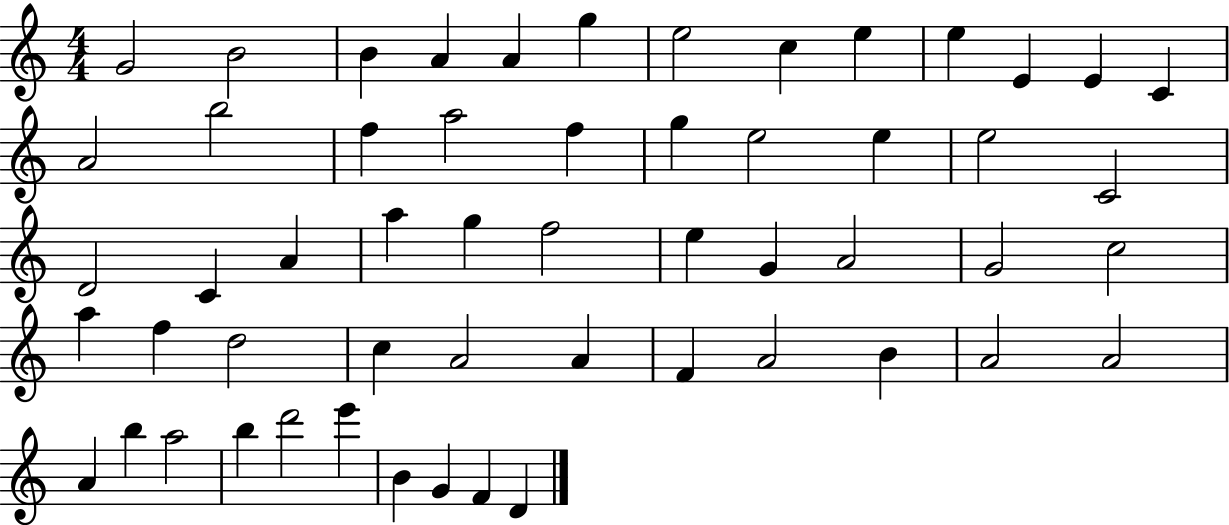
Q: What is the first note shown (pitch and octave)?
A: G4